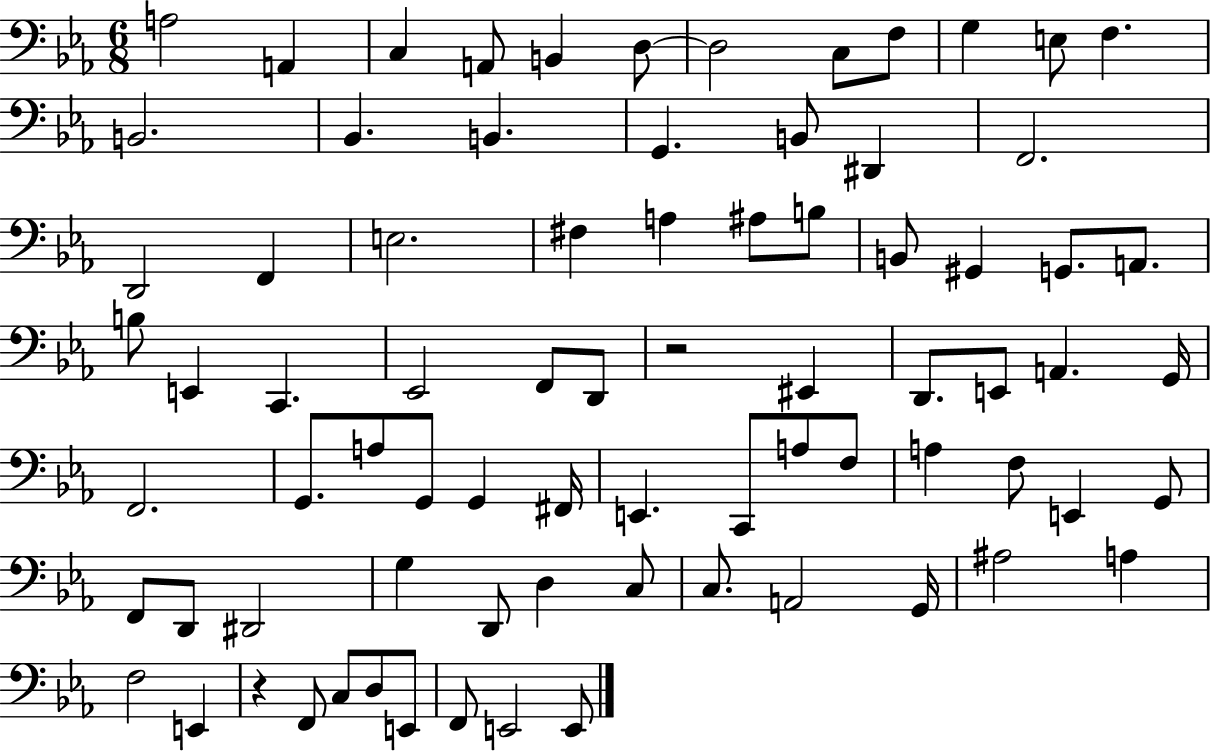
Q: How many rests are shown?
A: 2